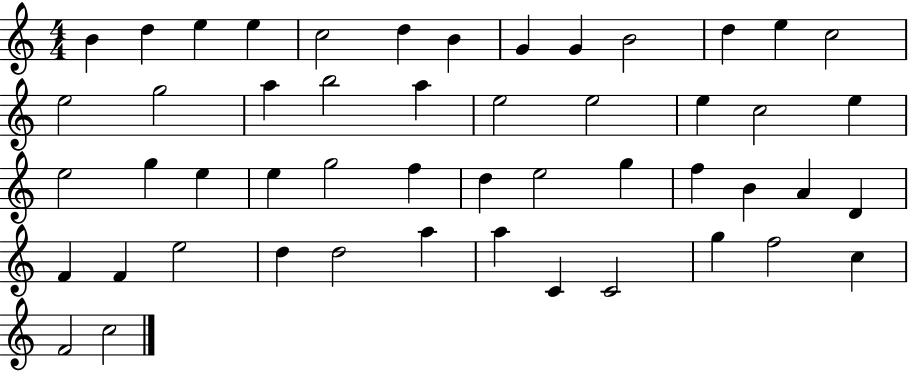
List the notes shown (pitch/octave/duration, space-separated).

B4/q D5/q E5/q E5/q C5/h D5/q B4/q G4/q G4/q B4/h D5/q E5/q C5/h E5/h G5/h A5/q B5/h A5/q E5/h E5/h E5/q C5/h E5/q E5/h G5/q E5/q E5/q G5/h F5/q D5/q E5/h G5/q F5/q B4/q A4/q D4/q F4/q F4/q E5/h D5/q D5/h A5/q A5/q C4/q C4/h G5/q F5/h C5/q F4/h C5/h